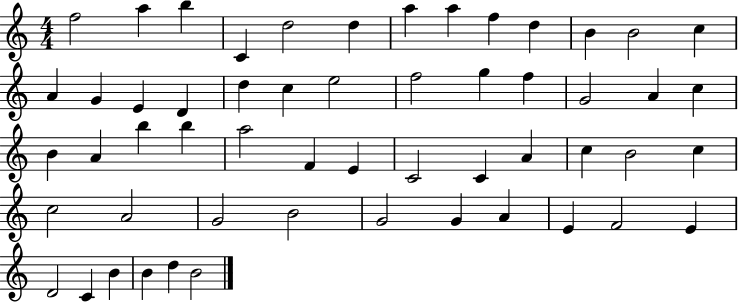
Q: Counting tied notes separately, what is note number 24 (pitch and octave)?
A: G4